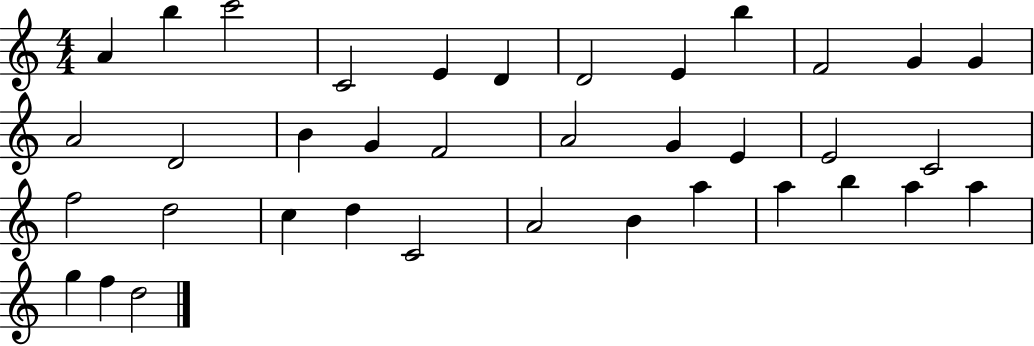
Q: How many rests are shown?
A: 0